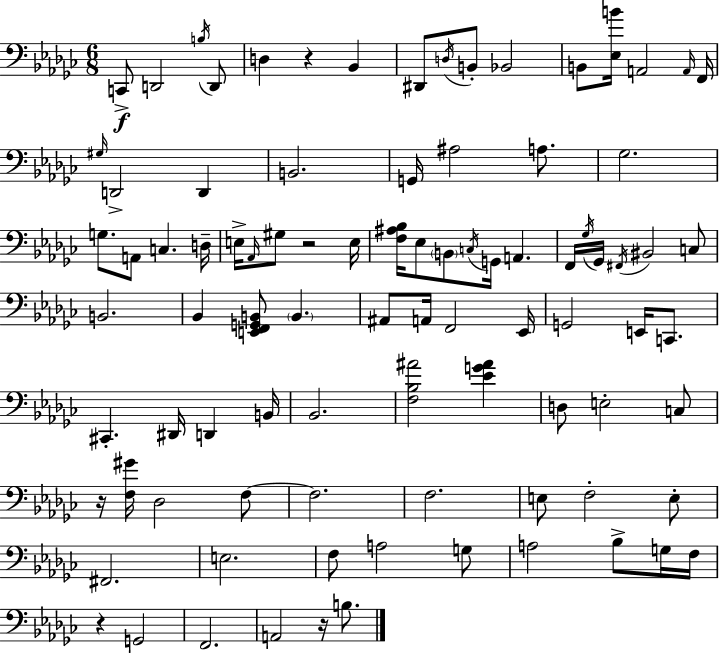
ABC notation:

X:1
T:
M:6/8
L:1/8
K:Ebm clef=bass
!f!!accent!=C,, =D,,4 {/=B,/2} =D,, | =D,2 z2 B,,2 | ^D,, {/=D,/2} .=B,, _B,,4 | =B,, [E,=B]/2 =A,,4 {=A,,/2} F,,/2 |
{^G,/2} !accent!=D,,4 =D,,2 | =B,,6 | =G,,/2 ^A,4 =A,3/2 | G,6 |
=G,3/2 =A,, =C,3 !tenuto!=D,/2 | !accent!=E,/2 {A,,/2} ^G, z4 =E,/2 | [F,^A,B,]/2 E, =B,, {/=C,/2} =G,,/2 =A,,3 | F,,/2 {/G,/2} G,,/2 {/^F,,/2} ^B,,4 =C, |
=B,,6 | B,,2 [=E,,F,,=G,,=B,,] =B,,3 | ^A,, =A,,/2 F,,4 E,,/2 | =G,,4 =E,,/2 =C,,3/2 |
.^C,,3 ^D,,/2 =D,,2 =B,,/2 | B,,6 | [F,B,^A]4 [E=G^A]2 | =D, .=E,4 =C, |
z/2 [F,^G]/2 D,4 F,- | F,6 | F,6 | =E, .F,4 .=E, |
^F,,6 | =E,6 | F, =A,4 =G, | =A,4 !accent!B, =G,/2 F,/2 |
z2 =G,,4 | F,,6 | =A,,4 z/2 =B,3/2 |]